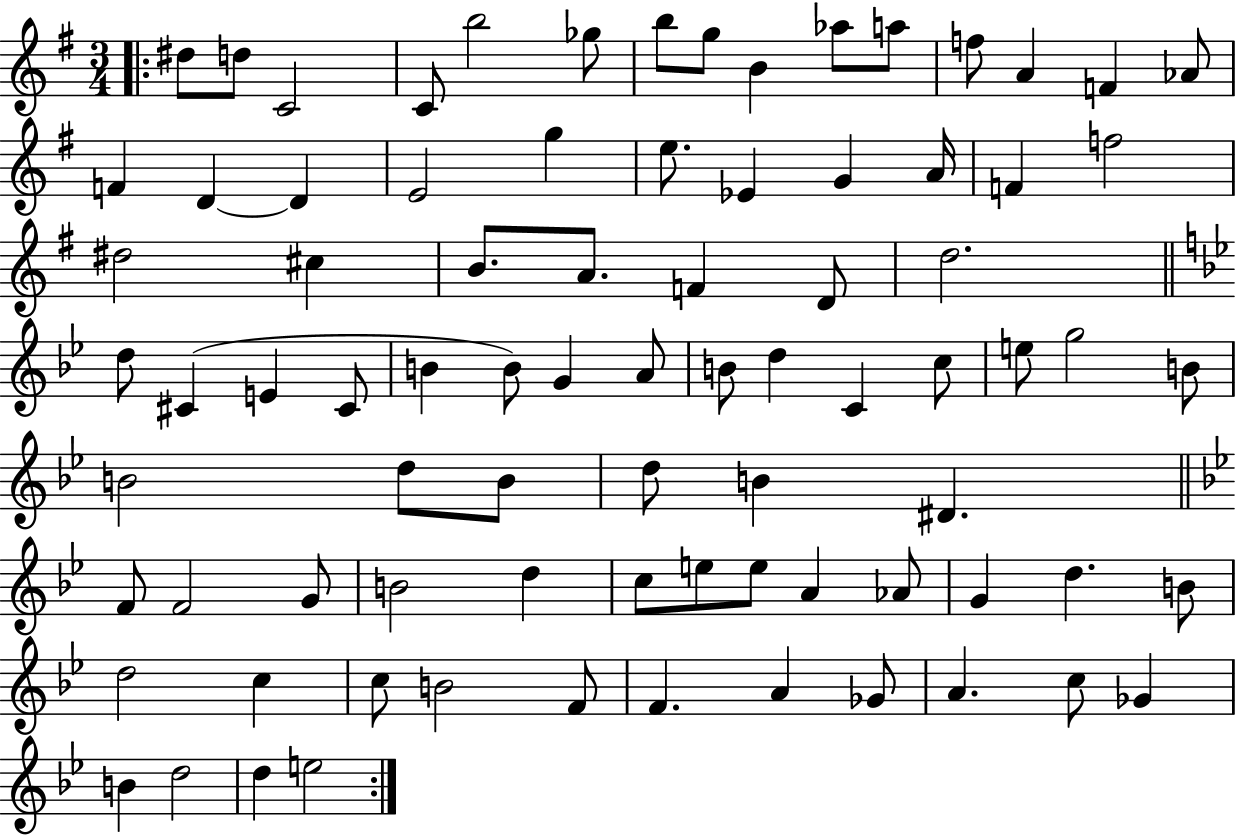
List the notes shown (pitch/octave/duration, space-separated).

D#5/e D5/e C4/h C4/e B5/h Gb5/e B5/e G5/e B4/q Ab5/e A5/e F5/e A4/q F4/q Ab4/e F4/q D4/q D4/q E4/h G5/q E5/e. Eb4/q G4/q A4/s F4/q F5/h D#5/h C#5/q B4/e. A4/e. F4/q D4/e D5/h. D5/e C#4/q E4/q C#4/e B4/q B4/e G4/q A4/e B4/e D5/q C4/q C5/e E5/e G5/h B4/e B4/h D5/e B4/e D5/e B4/q D#4/q. F4/e F4/h G4/e B4/h D5/q C5/e E5/e E5/e A4/q Ab4/e G4/q D5/q. B4/e D5/h C5/q C5/e B4/h F4/e F4/q. A4/q Gb4/e A4/q. C5/e Gb4/q B4/q D5/h D5/q E5/h